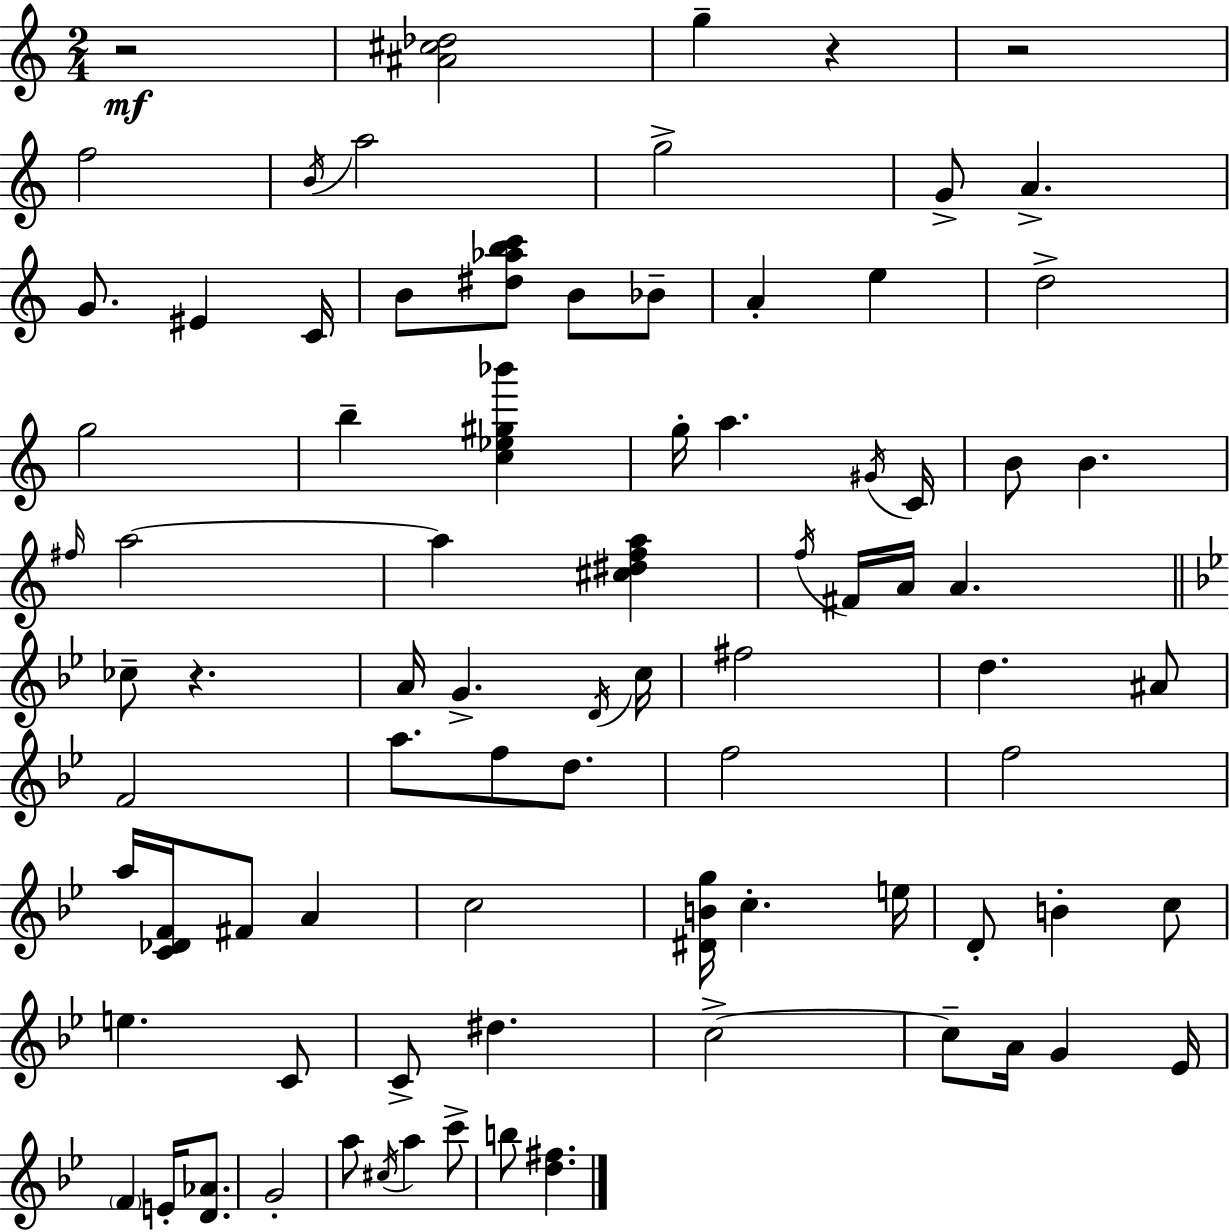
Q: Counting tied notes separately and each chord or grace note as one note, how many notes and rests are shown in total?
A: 83